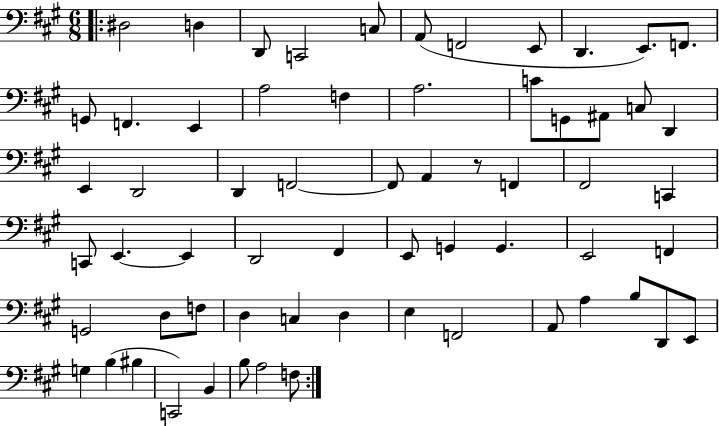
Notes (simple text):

D#3/h D3/q D2/e C2/h C3/e A2/e F2/h E2/e D2/q. E2/e. F2/e. G2/e F2/q. E2/q A3/h F3/q A3/h. C4/e G2/e A#2/e C3/e D2/q E2/q D2/h D2/q F2/h F2/e A2/q R/e F2/q F#2/h C2/q C2/e E2/q. E2/q D2/h F#2/q E2/e G2/q G2/q. E2/h F2/q G2/h D3/e F3/e D3/q C3/q D3/q E3/q F2/h A2/e A3/q B3/e D2/e E2/e G3/q B3/q B#3/q C2/h B2/q B3/e A3/h F3/e